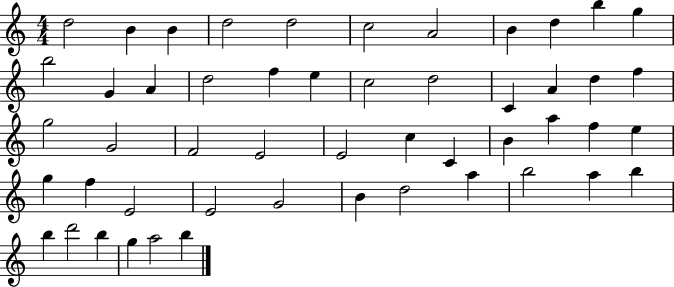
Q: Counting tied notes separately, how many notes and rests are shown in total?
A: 51